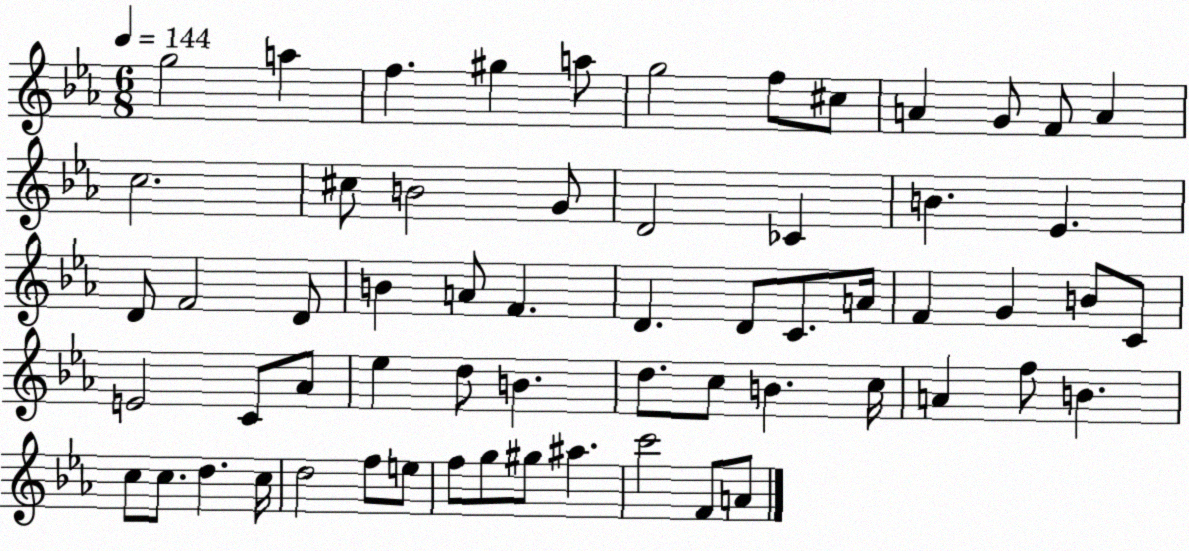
X:1
T:
M:6/8
L:1/8
Q:1/4=144
K:Eb
g4 =a2 | f3 ^g2 =a | g4 f ^c | =A2 G F =A2 |
c6 | ^c =B4 G | D4 _C2 | =B3 E3 |
D F4 D | =B2 =A F3 | D3 D C3/2 =A/2 | F2 G2 =B C |
=E4 C A | e2 d =B3 | d3/2 c =B3 c/2 | =A2 f =B3 |
c c3/2 d3 c/2 | d4 f =e | f g ^g ^a3 | c'4 F =A |]